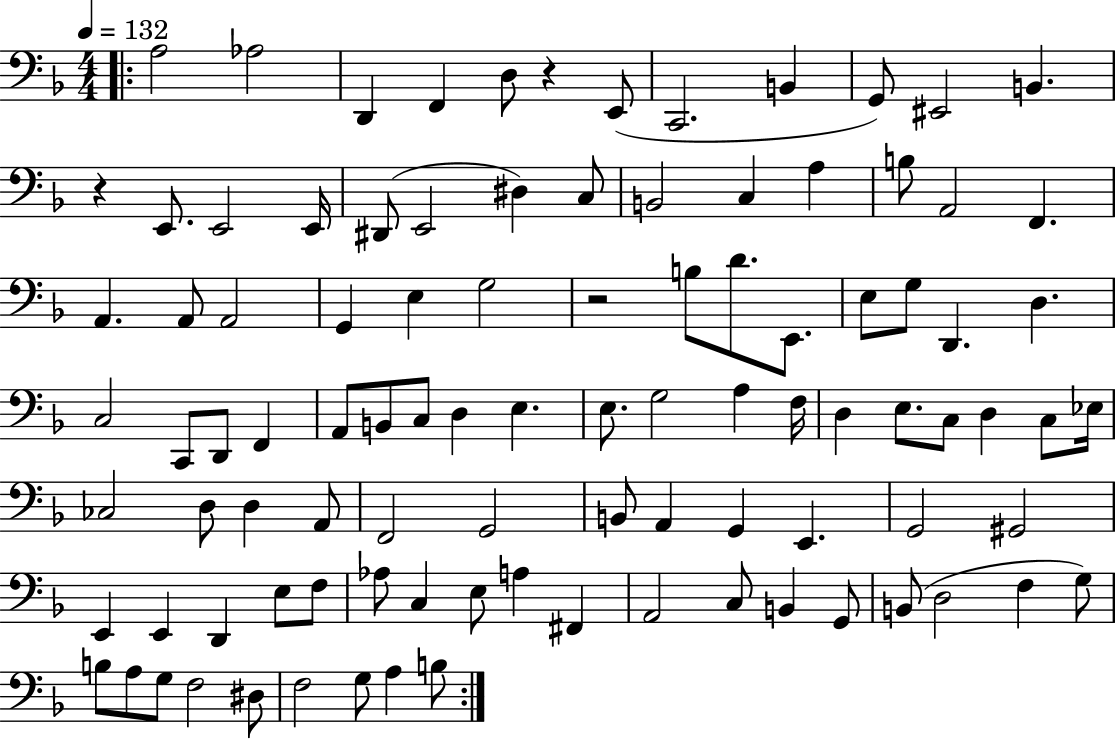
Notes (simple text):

A3/h Ab3/h D2/q F2/q D3/e R/q E2/e C2/h. B2/q G2/e E#2/h B2/q. R/q E2/e. E2/h E2/s D#2/e E2/h D#3/q C3/e B2/h C3/q A3/q B3/e A2/h F2/q. A2/q. A2/e A2/h G2/q E3/q G3/h R/h B3/e D4/e. E2/e. E3/e G3/e D2/q. D3/q. C3/h C2/e D2/e F2/q A2/e B2/e C3/e D3/q E3/q. E3/e. G3/h A3/q F3/s D3/q E3/e. C3/e D3/q C3/e Eb3/s Cb3/h D3/e D3/q A2/e F2/h G2/h B2/e A2/q G2/q E2/q. G2/h G#2/h E2/q E2/q D2/q E3/e F3/e Ab3/e C3/q E3/e A3/q F#2/q A2/h C3/e B2/q G2/e B2/e D3/h F3/q G3/e B3/e A3/e G3/e F3/h D#3/e F3/h G3/e A3/q B3/e